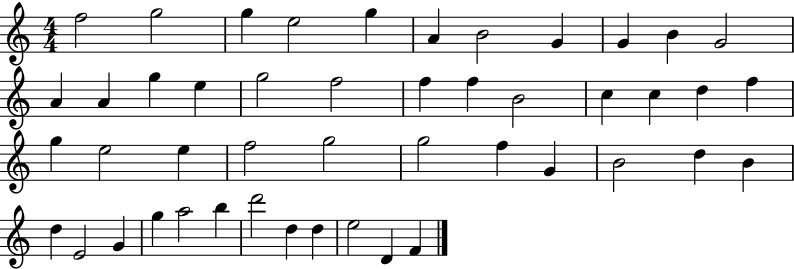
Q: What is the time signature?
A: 4/4